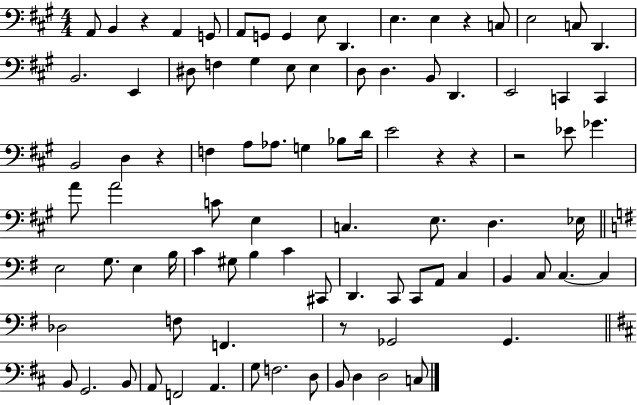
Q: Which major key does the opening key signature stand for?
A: A major